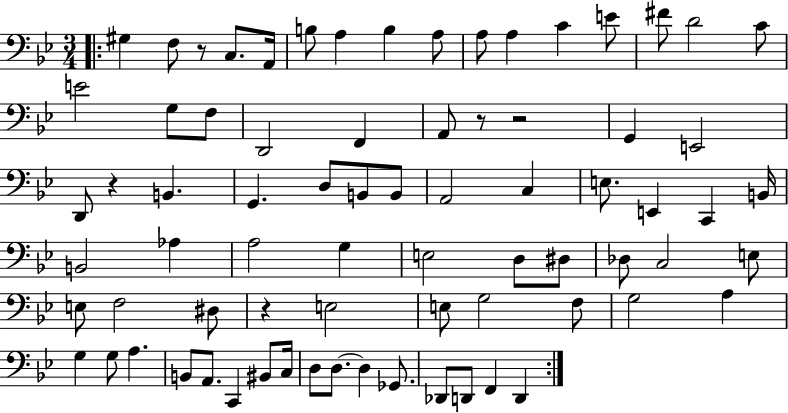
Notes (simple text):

G#3/q F3/e R/e C3/e. A2/s B3/e A3/q B3/q A3/e A3/e A3/q C4/q E4/e F#4/e D4/h C4/e E4/h G3/e F3/e D2/h F2/q A2/e R/e R/h G2/q E2/h D2/e R/q B2/q. G2/q. D3/e B2/e B2/e A2/h C3/q E3/e. E2/q C2/q B2/s B2/h Ab3/q A3/h G3/q E3/h D3/e D#3/e Db3/e C3/h E3/e E3/e F3/h D#3/e R/q E3/h E3/e G3/h F3/e G3/h A3/q G3/q G3/e A3/q. B2/e A2/e. C2/q B#2/e C3/s D3/e D3/e. D3/q Gb2/e. Db2/e D2/e F2/q D2/q